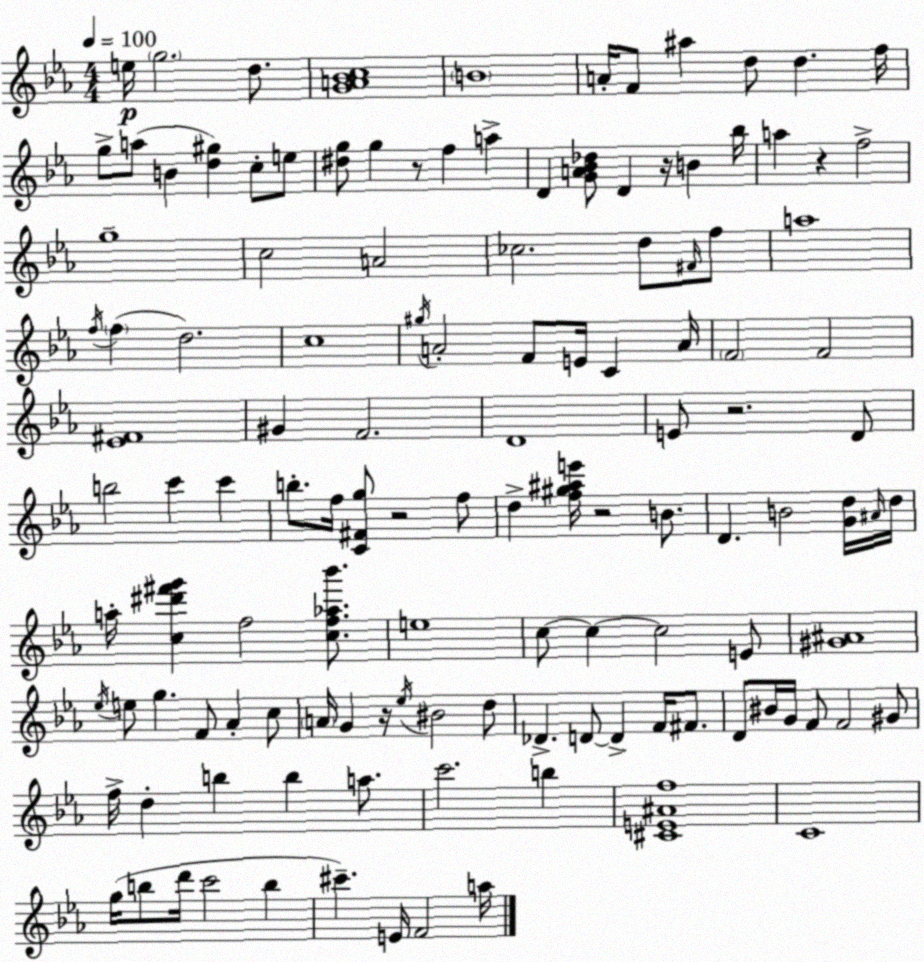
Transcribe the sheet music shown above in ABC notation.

X:1
T:
M:4/4
L:1/8
Q:1/4=100
K:Cm
!p!=e/2 g6 d3/2 | [G=ABc]8 | =B8 | .=A/2 F ^a2 d d3 f/2 |
!accent!g (=a =B2 [d^g]2) .c =e | [^dg] g2 z f2 !accent!=a2 | D2 [G=AB_d] =D2 z/2 =B2 _b/2 | =a2 z2 !accent!f4 |
!tenuto!g8 | c4 =A4 | _c6 d {^F/2} =f | =a8 |
{/f/2} (f2 d6) | c8 | {/^g/2} .=A4 F =E/2 C2 =A/2 | F4 F4 |
[E^F]8 | ^G2 F6 | D8 | =E z6 D |
=b4 c'2 c'2 | .=b3/2 f/2 [C^Fg] z4 =f | !accent!d2 [f^g^a=e']/2 z4 =B3/2 | D3 =B4 [Gd]/2 {^A/2} d/2 |
.=a/2 [c^d'^f'g']2 =f4 [c=f_ab']3/2 | =e8 | c- c2- c4 =E | [^G^A]8 |
{/e/2} =e g3 F .A2 c | =A/2 G2 z/2 {/e/2} ^B4 d | !accent!_D3 =D- !accent!=D2 F/2 ^F3/2 | D ^B/2 G/2 F F4 ^G |
!accent!f/2 .d2 =b2 =b2 =a3/2 | c'6 =b2 | [^C=E^Af]8 | C8 |
(g/2 =b d'/2 c'4 =b2 | !tenuto!^c'3) =E/2 F4 =a/2 |]